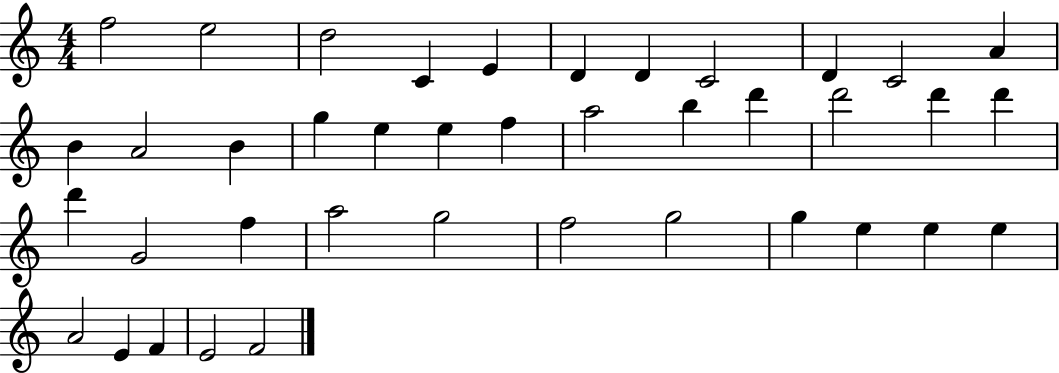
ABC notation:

X:1
T:
M:4/4
L:1/8
K:C
f4 e4 | d4 C2 E2 | D2 D2 C4 | D2 C4 A2 |
B2 A4 B2 | g2 e2 e2 f2 | a4 b2 d'2 | d'4 d'2 d'2 |
d'2 G4 f2 | a4 g4 | f4 g4 | g2 e2 e2 e2 |
A4 E2 F2 | E4 F4 |]